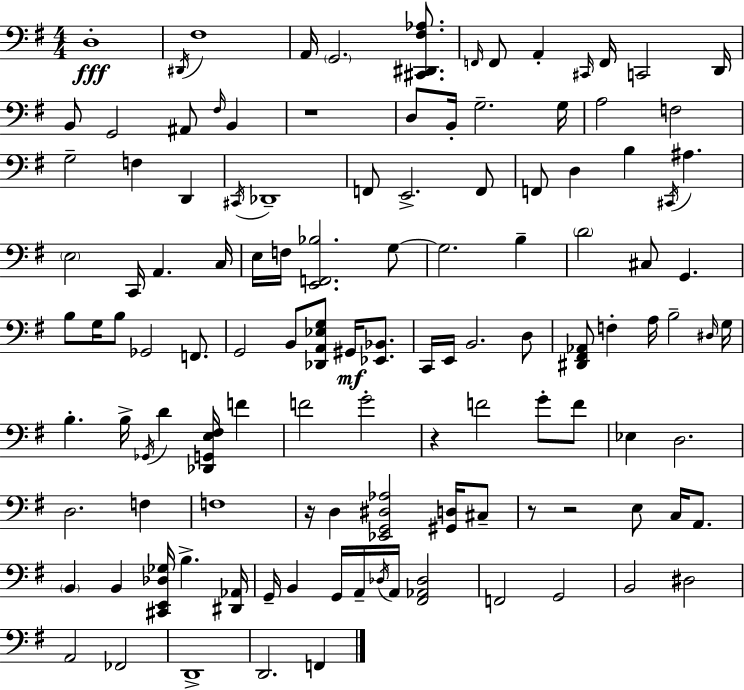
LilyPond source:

{
  \clef bass
  \numericTimeSignature
  \time 4/4
  \key e \minor
  d1-.\fff | \acciaccatura { dis,16 } fis1 | a,16 \parenthesize g,2. <cis, dis, fis aes>8. | \grace { f,16 } f,8 a,4-. \grace { cis,16 } f,16 c,2 d,16 | \break b,8 g,2 ais,8 \grace { fis16 } b,4 | r1 | d8 b,16-. g2.-- g16 | a2 f2 | \break g2-- f4 d,4 | \acciaccatura { cis,16 } des,1-- | f,8 e,2.-> f,8 | f,8 d4 b4 \acciaccatura { cis,16 } ais4. | \break \parenthesize e2 c,16 a,4. c16 | e16 f16 <e, f, bes>2. g8~ | g2. b4-- | \parenthesize d'2 cis8 g,4. | \break b8 g16 b8 ges,2 f,8. | g,2 b,8 <des, a, ees g>8 gis,16\mf <ees, bes,>8. | c,16 e,16 b,2. d8 | <dis, fis, aes,>8 f4-. a16 b2-- \grace { dis16 } g16 | \break b4.-. b16-> \acciaccatura { ges,16 } d'4 <des, g, e fis>16 f'4 | f'2 g'2-. | r4 f'2 g'8-. f'8 | ees4 d2. | \break d2. f4 | f1 | r16 d4 <ees, g, dis aes>2 <gis, d>16 cis8-- | r8 r2 e8 c16 a,8. | \break \parenthesize b,4 b,4 <cis, e, des ges>16 b4.-> <dis, aes,>16 | g,16-- b,4 g,16 a,16-- \acciaccatura { des16 } a,16 <fis, aes, des>2 | f,2 g,2 | b,2 dis2 | \break a,2 fes,2 | d,1-> | d,2. f,4 | \bar "|."
}